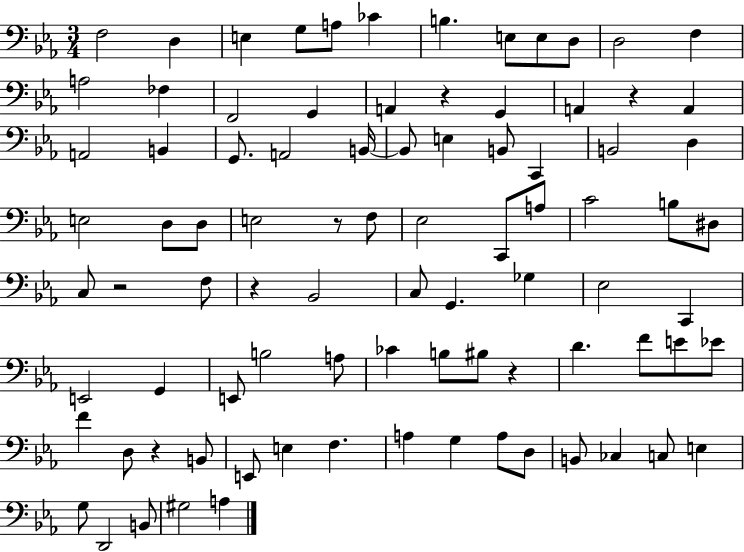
{
  \clef bass
  \numericTimeSignature
  \time 3/4
  \key ees \major
  f2 d4 | e4 g8 a8 ces'4 | b4. e8 e8 d8 | d2 f4 | \break a2 fes4 | f,2 g,4 | a,4 r4 g,4 | a,4 r4 a,4 | \break a,2 b,4 | g,8. a,2 b,16~ | b,8 e4 b,8 c,4 | b,2 d4 | \break e2 d8 d8 | e2 r8 f8 | ees2 c,8 a8 | c'2 b8 dis8 | \break c8 r2 f8 | r4 bes,2 | c8 g,4. ges4 | ees2 c,4 | \break e,2 g,4 | e,8 b2 a8 | ces'4 b8 bis8 r4 | d'4. f'8 e'8 ees'8 | \break f'4 d8 r4 b,8 | e,8 e4 f4. | a4 g4 a8 d8 | b,8 ces4 c8 e4 | \break g8 d,2 b,8 | gis2 a4 | \bar "|."
}